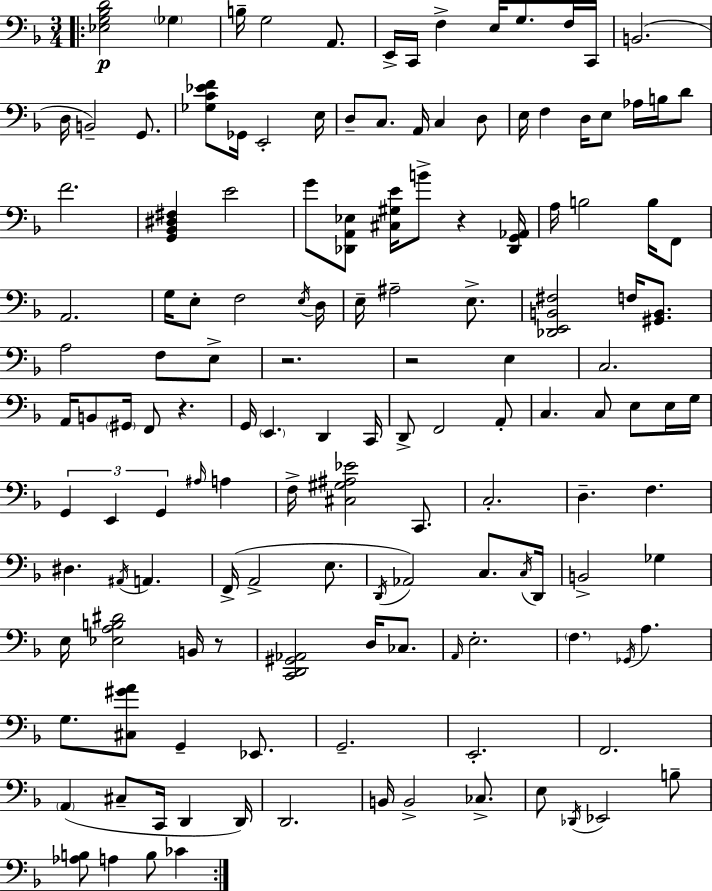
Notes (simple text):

[Eb3,G3,Bb3,D4]/h Gb3/q B3/s G3/h A2/e. E2/s C2/s F3/q E3/s G3/e. F3/s C2/s B2/h. D3/s B2/h G2/e. [Gb3,C4,Eb4,F4]/e Gb2/s E2/h E3/s D3/e C3/e. A2/s C3/q D3/e E3/s F3/q D3/s E3/e Ab3/s B3/s D4/e F4/h. [G2,Bb2,D#3,F#3]/q E4/h G4/e [Db2,A2,Eb3]/e [C#3,G#3,E4]/s B4/e R/q [Db2,G2,Ab2]/s A3/s B3/h B3/s F2/e A2/h. G3/s E3/e F3/h {E3/s} D3/s E3/s A#3/h E3/e. [Db2,E2,B2,F#3]/h F3/s [G#2,B2]/e. A3/h F3/e E3/e R/h. R/h E3/q C3/h. A2/s B2/e G#2/s F2/e R/q. G2/s E2/q. D2/q C2/s D2/e F2/h A2/e C3/q. C3/e E3/e E3/s G3/s 3(G2/q E2/q G2/q) {A#3/s} A3/q F3/s [C#3,G#3,A#3,Eb4]/h C2/e. C3/h. D3/q. F3/q. D#3/q. {A#2/s} A2/q. F2/s A2/h E3/e. {D2/s} Ab2/h C3/e. {C3/s} D2/s B2/h Gb3/q E3/s [Eb3,A3,B3,D#4]/h B2/s R/e [C2,D2,G#2,Ab2]/h D3/s Cb3/e. {A2/s} E3/h. F3/q. {Gb2/s} A3/q. G3/e. [C#3,G#4,A4]/e G2/q Eb2/e. G2/h. E2/h. F2/h. A2/q C#3/e C2/s D2/q D2/s D2/h. B2/s B2/h Cb3/e. E3/e {Db2/s} Eb2/h B3/e [Ab3,B3]/e A3/q B3/e Cb4/q